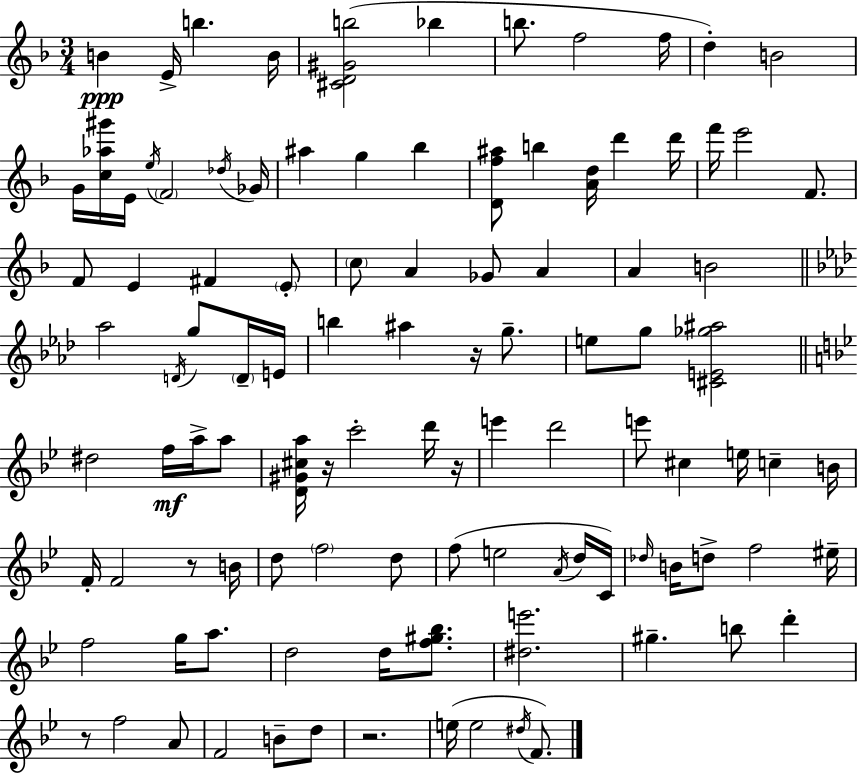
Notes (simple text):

B4/q E4/s B5/q. B4/s [C#4,D4,G#4,B5]/h Bb5/q B5/e. F5/h F5/s D5/q B4/h G4/s [C5,Ab5,G#6]/s E4/s {E5/s} F4/h {Db5/s} Gb4/s A#5/q G5/q Bb5/q [D4,F5,A#5]/e B5/q [A4,D5]/s D6/q D6/s F6/s E6/h F4/e. F4/e E4/q F#4/q E4/e C5/e A4/q Gb4/e A4/q A4/q B4/h Ab5/h {D4/s} G5/e D4/s E4/s B5/q A#5/q R/s G5/e. E5/e G5/e [C#4,E4,Gb5,A#5]/h D#5/h F5/s A5/s A5/e [D4,G#4,C#5,A5]/s R/s C6/h D6/s R/s E6/q D6/h E6/e C#5/q E5/s C5/q B4/s F4/s F4/h R/e B4/s D5/e F5/h D5/e F5/e E5/h {A4/s} D5/s C4/s {Db5/s} B4/s D5/e F5/h E#5/s F5/h G5/s A5/e. D5/h D5/s [F5,G#5,Bb5]/e. [D#5,E6]/h. G#5/q. B5/e D6/q R/e F5/h A4/e F4/h B4/e D5/e R/h. E5/s E5/h {D#5/s} F4/e.